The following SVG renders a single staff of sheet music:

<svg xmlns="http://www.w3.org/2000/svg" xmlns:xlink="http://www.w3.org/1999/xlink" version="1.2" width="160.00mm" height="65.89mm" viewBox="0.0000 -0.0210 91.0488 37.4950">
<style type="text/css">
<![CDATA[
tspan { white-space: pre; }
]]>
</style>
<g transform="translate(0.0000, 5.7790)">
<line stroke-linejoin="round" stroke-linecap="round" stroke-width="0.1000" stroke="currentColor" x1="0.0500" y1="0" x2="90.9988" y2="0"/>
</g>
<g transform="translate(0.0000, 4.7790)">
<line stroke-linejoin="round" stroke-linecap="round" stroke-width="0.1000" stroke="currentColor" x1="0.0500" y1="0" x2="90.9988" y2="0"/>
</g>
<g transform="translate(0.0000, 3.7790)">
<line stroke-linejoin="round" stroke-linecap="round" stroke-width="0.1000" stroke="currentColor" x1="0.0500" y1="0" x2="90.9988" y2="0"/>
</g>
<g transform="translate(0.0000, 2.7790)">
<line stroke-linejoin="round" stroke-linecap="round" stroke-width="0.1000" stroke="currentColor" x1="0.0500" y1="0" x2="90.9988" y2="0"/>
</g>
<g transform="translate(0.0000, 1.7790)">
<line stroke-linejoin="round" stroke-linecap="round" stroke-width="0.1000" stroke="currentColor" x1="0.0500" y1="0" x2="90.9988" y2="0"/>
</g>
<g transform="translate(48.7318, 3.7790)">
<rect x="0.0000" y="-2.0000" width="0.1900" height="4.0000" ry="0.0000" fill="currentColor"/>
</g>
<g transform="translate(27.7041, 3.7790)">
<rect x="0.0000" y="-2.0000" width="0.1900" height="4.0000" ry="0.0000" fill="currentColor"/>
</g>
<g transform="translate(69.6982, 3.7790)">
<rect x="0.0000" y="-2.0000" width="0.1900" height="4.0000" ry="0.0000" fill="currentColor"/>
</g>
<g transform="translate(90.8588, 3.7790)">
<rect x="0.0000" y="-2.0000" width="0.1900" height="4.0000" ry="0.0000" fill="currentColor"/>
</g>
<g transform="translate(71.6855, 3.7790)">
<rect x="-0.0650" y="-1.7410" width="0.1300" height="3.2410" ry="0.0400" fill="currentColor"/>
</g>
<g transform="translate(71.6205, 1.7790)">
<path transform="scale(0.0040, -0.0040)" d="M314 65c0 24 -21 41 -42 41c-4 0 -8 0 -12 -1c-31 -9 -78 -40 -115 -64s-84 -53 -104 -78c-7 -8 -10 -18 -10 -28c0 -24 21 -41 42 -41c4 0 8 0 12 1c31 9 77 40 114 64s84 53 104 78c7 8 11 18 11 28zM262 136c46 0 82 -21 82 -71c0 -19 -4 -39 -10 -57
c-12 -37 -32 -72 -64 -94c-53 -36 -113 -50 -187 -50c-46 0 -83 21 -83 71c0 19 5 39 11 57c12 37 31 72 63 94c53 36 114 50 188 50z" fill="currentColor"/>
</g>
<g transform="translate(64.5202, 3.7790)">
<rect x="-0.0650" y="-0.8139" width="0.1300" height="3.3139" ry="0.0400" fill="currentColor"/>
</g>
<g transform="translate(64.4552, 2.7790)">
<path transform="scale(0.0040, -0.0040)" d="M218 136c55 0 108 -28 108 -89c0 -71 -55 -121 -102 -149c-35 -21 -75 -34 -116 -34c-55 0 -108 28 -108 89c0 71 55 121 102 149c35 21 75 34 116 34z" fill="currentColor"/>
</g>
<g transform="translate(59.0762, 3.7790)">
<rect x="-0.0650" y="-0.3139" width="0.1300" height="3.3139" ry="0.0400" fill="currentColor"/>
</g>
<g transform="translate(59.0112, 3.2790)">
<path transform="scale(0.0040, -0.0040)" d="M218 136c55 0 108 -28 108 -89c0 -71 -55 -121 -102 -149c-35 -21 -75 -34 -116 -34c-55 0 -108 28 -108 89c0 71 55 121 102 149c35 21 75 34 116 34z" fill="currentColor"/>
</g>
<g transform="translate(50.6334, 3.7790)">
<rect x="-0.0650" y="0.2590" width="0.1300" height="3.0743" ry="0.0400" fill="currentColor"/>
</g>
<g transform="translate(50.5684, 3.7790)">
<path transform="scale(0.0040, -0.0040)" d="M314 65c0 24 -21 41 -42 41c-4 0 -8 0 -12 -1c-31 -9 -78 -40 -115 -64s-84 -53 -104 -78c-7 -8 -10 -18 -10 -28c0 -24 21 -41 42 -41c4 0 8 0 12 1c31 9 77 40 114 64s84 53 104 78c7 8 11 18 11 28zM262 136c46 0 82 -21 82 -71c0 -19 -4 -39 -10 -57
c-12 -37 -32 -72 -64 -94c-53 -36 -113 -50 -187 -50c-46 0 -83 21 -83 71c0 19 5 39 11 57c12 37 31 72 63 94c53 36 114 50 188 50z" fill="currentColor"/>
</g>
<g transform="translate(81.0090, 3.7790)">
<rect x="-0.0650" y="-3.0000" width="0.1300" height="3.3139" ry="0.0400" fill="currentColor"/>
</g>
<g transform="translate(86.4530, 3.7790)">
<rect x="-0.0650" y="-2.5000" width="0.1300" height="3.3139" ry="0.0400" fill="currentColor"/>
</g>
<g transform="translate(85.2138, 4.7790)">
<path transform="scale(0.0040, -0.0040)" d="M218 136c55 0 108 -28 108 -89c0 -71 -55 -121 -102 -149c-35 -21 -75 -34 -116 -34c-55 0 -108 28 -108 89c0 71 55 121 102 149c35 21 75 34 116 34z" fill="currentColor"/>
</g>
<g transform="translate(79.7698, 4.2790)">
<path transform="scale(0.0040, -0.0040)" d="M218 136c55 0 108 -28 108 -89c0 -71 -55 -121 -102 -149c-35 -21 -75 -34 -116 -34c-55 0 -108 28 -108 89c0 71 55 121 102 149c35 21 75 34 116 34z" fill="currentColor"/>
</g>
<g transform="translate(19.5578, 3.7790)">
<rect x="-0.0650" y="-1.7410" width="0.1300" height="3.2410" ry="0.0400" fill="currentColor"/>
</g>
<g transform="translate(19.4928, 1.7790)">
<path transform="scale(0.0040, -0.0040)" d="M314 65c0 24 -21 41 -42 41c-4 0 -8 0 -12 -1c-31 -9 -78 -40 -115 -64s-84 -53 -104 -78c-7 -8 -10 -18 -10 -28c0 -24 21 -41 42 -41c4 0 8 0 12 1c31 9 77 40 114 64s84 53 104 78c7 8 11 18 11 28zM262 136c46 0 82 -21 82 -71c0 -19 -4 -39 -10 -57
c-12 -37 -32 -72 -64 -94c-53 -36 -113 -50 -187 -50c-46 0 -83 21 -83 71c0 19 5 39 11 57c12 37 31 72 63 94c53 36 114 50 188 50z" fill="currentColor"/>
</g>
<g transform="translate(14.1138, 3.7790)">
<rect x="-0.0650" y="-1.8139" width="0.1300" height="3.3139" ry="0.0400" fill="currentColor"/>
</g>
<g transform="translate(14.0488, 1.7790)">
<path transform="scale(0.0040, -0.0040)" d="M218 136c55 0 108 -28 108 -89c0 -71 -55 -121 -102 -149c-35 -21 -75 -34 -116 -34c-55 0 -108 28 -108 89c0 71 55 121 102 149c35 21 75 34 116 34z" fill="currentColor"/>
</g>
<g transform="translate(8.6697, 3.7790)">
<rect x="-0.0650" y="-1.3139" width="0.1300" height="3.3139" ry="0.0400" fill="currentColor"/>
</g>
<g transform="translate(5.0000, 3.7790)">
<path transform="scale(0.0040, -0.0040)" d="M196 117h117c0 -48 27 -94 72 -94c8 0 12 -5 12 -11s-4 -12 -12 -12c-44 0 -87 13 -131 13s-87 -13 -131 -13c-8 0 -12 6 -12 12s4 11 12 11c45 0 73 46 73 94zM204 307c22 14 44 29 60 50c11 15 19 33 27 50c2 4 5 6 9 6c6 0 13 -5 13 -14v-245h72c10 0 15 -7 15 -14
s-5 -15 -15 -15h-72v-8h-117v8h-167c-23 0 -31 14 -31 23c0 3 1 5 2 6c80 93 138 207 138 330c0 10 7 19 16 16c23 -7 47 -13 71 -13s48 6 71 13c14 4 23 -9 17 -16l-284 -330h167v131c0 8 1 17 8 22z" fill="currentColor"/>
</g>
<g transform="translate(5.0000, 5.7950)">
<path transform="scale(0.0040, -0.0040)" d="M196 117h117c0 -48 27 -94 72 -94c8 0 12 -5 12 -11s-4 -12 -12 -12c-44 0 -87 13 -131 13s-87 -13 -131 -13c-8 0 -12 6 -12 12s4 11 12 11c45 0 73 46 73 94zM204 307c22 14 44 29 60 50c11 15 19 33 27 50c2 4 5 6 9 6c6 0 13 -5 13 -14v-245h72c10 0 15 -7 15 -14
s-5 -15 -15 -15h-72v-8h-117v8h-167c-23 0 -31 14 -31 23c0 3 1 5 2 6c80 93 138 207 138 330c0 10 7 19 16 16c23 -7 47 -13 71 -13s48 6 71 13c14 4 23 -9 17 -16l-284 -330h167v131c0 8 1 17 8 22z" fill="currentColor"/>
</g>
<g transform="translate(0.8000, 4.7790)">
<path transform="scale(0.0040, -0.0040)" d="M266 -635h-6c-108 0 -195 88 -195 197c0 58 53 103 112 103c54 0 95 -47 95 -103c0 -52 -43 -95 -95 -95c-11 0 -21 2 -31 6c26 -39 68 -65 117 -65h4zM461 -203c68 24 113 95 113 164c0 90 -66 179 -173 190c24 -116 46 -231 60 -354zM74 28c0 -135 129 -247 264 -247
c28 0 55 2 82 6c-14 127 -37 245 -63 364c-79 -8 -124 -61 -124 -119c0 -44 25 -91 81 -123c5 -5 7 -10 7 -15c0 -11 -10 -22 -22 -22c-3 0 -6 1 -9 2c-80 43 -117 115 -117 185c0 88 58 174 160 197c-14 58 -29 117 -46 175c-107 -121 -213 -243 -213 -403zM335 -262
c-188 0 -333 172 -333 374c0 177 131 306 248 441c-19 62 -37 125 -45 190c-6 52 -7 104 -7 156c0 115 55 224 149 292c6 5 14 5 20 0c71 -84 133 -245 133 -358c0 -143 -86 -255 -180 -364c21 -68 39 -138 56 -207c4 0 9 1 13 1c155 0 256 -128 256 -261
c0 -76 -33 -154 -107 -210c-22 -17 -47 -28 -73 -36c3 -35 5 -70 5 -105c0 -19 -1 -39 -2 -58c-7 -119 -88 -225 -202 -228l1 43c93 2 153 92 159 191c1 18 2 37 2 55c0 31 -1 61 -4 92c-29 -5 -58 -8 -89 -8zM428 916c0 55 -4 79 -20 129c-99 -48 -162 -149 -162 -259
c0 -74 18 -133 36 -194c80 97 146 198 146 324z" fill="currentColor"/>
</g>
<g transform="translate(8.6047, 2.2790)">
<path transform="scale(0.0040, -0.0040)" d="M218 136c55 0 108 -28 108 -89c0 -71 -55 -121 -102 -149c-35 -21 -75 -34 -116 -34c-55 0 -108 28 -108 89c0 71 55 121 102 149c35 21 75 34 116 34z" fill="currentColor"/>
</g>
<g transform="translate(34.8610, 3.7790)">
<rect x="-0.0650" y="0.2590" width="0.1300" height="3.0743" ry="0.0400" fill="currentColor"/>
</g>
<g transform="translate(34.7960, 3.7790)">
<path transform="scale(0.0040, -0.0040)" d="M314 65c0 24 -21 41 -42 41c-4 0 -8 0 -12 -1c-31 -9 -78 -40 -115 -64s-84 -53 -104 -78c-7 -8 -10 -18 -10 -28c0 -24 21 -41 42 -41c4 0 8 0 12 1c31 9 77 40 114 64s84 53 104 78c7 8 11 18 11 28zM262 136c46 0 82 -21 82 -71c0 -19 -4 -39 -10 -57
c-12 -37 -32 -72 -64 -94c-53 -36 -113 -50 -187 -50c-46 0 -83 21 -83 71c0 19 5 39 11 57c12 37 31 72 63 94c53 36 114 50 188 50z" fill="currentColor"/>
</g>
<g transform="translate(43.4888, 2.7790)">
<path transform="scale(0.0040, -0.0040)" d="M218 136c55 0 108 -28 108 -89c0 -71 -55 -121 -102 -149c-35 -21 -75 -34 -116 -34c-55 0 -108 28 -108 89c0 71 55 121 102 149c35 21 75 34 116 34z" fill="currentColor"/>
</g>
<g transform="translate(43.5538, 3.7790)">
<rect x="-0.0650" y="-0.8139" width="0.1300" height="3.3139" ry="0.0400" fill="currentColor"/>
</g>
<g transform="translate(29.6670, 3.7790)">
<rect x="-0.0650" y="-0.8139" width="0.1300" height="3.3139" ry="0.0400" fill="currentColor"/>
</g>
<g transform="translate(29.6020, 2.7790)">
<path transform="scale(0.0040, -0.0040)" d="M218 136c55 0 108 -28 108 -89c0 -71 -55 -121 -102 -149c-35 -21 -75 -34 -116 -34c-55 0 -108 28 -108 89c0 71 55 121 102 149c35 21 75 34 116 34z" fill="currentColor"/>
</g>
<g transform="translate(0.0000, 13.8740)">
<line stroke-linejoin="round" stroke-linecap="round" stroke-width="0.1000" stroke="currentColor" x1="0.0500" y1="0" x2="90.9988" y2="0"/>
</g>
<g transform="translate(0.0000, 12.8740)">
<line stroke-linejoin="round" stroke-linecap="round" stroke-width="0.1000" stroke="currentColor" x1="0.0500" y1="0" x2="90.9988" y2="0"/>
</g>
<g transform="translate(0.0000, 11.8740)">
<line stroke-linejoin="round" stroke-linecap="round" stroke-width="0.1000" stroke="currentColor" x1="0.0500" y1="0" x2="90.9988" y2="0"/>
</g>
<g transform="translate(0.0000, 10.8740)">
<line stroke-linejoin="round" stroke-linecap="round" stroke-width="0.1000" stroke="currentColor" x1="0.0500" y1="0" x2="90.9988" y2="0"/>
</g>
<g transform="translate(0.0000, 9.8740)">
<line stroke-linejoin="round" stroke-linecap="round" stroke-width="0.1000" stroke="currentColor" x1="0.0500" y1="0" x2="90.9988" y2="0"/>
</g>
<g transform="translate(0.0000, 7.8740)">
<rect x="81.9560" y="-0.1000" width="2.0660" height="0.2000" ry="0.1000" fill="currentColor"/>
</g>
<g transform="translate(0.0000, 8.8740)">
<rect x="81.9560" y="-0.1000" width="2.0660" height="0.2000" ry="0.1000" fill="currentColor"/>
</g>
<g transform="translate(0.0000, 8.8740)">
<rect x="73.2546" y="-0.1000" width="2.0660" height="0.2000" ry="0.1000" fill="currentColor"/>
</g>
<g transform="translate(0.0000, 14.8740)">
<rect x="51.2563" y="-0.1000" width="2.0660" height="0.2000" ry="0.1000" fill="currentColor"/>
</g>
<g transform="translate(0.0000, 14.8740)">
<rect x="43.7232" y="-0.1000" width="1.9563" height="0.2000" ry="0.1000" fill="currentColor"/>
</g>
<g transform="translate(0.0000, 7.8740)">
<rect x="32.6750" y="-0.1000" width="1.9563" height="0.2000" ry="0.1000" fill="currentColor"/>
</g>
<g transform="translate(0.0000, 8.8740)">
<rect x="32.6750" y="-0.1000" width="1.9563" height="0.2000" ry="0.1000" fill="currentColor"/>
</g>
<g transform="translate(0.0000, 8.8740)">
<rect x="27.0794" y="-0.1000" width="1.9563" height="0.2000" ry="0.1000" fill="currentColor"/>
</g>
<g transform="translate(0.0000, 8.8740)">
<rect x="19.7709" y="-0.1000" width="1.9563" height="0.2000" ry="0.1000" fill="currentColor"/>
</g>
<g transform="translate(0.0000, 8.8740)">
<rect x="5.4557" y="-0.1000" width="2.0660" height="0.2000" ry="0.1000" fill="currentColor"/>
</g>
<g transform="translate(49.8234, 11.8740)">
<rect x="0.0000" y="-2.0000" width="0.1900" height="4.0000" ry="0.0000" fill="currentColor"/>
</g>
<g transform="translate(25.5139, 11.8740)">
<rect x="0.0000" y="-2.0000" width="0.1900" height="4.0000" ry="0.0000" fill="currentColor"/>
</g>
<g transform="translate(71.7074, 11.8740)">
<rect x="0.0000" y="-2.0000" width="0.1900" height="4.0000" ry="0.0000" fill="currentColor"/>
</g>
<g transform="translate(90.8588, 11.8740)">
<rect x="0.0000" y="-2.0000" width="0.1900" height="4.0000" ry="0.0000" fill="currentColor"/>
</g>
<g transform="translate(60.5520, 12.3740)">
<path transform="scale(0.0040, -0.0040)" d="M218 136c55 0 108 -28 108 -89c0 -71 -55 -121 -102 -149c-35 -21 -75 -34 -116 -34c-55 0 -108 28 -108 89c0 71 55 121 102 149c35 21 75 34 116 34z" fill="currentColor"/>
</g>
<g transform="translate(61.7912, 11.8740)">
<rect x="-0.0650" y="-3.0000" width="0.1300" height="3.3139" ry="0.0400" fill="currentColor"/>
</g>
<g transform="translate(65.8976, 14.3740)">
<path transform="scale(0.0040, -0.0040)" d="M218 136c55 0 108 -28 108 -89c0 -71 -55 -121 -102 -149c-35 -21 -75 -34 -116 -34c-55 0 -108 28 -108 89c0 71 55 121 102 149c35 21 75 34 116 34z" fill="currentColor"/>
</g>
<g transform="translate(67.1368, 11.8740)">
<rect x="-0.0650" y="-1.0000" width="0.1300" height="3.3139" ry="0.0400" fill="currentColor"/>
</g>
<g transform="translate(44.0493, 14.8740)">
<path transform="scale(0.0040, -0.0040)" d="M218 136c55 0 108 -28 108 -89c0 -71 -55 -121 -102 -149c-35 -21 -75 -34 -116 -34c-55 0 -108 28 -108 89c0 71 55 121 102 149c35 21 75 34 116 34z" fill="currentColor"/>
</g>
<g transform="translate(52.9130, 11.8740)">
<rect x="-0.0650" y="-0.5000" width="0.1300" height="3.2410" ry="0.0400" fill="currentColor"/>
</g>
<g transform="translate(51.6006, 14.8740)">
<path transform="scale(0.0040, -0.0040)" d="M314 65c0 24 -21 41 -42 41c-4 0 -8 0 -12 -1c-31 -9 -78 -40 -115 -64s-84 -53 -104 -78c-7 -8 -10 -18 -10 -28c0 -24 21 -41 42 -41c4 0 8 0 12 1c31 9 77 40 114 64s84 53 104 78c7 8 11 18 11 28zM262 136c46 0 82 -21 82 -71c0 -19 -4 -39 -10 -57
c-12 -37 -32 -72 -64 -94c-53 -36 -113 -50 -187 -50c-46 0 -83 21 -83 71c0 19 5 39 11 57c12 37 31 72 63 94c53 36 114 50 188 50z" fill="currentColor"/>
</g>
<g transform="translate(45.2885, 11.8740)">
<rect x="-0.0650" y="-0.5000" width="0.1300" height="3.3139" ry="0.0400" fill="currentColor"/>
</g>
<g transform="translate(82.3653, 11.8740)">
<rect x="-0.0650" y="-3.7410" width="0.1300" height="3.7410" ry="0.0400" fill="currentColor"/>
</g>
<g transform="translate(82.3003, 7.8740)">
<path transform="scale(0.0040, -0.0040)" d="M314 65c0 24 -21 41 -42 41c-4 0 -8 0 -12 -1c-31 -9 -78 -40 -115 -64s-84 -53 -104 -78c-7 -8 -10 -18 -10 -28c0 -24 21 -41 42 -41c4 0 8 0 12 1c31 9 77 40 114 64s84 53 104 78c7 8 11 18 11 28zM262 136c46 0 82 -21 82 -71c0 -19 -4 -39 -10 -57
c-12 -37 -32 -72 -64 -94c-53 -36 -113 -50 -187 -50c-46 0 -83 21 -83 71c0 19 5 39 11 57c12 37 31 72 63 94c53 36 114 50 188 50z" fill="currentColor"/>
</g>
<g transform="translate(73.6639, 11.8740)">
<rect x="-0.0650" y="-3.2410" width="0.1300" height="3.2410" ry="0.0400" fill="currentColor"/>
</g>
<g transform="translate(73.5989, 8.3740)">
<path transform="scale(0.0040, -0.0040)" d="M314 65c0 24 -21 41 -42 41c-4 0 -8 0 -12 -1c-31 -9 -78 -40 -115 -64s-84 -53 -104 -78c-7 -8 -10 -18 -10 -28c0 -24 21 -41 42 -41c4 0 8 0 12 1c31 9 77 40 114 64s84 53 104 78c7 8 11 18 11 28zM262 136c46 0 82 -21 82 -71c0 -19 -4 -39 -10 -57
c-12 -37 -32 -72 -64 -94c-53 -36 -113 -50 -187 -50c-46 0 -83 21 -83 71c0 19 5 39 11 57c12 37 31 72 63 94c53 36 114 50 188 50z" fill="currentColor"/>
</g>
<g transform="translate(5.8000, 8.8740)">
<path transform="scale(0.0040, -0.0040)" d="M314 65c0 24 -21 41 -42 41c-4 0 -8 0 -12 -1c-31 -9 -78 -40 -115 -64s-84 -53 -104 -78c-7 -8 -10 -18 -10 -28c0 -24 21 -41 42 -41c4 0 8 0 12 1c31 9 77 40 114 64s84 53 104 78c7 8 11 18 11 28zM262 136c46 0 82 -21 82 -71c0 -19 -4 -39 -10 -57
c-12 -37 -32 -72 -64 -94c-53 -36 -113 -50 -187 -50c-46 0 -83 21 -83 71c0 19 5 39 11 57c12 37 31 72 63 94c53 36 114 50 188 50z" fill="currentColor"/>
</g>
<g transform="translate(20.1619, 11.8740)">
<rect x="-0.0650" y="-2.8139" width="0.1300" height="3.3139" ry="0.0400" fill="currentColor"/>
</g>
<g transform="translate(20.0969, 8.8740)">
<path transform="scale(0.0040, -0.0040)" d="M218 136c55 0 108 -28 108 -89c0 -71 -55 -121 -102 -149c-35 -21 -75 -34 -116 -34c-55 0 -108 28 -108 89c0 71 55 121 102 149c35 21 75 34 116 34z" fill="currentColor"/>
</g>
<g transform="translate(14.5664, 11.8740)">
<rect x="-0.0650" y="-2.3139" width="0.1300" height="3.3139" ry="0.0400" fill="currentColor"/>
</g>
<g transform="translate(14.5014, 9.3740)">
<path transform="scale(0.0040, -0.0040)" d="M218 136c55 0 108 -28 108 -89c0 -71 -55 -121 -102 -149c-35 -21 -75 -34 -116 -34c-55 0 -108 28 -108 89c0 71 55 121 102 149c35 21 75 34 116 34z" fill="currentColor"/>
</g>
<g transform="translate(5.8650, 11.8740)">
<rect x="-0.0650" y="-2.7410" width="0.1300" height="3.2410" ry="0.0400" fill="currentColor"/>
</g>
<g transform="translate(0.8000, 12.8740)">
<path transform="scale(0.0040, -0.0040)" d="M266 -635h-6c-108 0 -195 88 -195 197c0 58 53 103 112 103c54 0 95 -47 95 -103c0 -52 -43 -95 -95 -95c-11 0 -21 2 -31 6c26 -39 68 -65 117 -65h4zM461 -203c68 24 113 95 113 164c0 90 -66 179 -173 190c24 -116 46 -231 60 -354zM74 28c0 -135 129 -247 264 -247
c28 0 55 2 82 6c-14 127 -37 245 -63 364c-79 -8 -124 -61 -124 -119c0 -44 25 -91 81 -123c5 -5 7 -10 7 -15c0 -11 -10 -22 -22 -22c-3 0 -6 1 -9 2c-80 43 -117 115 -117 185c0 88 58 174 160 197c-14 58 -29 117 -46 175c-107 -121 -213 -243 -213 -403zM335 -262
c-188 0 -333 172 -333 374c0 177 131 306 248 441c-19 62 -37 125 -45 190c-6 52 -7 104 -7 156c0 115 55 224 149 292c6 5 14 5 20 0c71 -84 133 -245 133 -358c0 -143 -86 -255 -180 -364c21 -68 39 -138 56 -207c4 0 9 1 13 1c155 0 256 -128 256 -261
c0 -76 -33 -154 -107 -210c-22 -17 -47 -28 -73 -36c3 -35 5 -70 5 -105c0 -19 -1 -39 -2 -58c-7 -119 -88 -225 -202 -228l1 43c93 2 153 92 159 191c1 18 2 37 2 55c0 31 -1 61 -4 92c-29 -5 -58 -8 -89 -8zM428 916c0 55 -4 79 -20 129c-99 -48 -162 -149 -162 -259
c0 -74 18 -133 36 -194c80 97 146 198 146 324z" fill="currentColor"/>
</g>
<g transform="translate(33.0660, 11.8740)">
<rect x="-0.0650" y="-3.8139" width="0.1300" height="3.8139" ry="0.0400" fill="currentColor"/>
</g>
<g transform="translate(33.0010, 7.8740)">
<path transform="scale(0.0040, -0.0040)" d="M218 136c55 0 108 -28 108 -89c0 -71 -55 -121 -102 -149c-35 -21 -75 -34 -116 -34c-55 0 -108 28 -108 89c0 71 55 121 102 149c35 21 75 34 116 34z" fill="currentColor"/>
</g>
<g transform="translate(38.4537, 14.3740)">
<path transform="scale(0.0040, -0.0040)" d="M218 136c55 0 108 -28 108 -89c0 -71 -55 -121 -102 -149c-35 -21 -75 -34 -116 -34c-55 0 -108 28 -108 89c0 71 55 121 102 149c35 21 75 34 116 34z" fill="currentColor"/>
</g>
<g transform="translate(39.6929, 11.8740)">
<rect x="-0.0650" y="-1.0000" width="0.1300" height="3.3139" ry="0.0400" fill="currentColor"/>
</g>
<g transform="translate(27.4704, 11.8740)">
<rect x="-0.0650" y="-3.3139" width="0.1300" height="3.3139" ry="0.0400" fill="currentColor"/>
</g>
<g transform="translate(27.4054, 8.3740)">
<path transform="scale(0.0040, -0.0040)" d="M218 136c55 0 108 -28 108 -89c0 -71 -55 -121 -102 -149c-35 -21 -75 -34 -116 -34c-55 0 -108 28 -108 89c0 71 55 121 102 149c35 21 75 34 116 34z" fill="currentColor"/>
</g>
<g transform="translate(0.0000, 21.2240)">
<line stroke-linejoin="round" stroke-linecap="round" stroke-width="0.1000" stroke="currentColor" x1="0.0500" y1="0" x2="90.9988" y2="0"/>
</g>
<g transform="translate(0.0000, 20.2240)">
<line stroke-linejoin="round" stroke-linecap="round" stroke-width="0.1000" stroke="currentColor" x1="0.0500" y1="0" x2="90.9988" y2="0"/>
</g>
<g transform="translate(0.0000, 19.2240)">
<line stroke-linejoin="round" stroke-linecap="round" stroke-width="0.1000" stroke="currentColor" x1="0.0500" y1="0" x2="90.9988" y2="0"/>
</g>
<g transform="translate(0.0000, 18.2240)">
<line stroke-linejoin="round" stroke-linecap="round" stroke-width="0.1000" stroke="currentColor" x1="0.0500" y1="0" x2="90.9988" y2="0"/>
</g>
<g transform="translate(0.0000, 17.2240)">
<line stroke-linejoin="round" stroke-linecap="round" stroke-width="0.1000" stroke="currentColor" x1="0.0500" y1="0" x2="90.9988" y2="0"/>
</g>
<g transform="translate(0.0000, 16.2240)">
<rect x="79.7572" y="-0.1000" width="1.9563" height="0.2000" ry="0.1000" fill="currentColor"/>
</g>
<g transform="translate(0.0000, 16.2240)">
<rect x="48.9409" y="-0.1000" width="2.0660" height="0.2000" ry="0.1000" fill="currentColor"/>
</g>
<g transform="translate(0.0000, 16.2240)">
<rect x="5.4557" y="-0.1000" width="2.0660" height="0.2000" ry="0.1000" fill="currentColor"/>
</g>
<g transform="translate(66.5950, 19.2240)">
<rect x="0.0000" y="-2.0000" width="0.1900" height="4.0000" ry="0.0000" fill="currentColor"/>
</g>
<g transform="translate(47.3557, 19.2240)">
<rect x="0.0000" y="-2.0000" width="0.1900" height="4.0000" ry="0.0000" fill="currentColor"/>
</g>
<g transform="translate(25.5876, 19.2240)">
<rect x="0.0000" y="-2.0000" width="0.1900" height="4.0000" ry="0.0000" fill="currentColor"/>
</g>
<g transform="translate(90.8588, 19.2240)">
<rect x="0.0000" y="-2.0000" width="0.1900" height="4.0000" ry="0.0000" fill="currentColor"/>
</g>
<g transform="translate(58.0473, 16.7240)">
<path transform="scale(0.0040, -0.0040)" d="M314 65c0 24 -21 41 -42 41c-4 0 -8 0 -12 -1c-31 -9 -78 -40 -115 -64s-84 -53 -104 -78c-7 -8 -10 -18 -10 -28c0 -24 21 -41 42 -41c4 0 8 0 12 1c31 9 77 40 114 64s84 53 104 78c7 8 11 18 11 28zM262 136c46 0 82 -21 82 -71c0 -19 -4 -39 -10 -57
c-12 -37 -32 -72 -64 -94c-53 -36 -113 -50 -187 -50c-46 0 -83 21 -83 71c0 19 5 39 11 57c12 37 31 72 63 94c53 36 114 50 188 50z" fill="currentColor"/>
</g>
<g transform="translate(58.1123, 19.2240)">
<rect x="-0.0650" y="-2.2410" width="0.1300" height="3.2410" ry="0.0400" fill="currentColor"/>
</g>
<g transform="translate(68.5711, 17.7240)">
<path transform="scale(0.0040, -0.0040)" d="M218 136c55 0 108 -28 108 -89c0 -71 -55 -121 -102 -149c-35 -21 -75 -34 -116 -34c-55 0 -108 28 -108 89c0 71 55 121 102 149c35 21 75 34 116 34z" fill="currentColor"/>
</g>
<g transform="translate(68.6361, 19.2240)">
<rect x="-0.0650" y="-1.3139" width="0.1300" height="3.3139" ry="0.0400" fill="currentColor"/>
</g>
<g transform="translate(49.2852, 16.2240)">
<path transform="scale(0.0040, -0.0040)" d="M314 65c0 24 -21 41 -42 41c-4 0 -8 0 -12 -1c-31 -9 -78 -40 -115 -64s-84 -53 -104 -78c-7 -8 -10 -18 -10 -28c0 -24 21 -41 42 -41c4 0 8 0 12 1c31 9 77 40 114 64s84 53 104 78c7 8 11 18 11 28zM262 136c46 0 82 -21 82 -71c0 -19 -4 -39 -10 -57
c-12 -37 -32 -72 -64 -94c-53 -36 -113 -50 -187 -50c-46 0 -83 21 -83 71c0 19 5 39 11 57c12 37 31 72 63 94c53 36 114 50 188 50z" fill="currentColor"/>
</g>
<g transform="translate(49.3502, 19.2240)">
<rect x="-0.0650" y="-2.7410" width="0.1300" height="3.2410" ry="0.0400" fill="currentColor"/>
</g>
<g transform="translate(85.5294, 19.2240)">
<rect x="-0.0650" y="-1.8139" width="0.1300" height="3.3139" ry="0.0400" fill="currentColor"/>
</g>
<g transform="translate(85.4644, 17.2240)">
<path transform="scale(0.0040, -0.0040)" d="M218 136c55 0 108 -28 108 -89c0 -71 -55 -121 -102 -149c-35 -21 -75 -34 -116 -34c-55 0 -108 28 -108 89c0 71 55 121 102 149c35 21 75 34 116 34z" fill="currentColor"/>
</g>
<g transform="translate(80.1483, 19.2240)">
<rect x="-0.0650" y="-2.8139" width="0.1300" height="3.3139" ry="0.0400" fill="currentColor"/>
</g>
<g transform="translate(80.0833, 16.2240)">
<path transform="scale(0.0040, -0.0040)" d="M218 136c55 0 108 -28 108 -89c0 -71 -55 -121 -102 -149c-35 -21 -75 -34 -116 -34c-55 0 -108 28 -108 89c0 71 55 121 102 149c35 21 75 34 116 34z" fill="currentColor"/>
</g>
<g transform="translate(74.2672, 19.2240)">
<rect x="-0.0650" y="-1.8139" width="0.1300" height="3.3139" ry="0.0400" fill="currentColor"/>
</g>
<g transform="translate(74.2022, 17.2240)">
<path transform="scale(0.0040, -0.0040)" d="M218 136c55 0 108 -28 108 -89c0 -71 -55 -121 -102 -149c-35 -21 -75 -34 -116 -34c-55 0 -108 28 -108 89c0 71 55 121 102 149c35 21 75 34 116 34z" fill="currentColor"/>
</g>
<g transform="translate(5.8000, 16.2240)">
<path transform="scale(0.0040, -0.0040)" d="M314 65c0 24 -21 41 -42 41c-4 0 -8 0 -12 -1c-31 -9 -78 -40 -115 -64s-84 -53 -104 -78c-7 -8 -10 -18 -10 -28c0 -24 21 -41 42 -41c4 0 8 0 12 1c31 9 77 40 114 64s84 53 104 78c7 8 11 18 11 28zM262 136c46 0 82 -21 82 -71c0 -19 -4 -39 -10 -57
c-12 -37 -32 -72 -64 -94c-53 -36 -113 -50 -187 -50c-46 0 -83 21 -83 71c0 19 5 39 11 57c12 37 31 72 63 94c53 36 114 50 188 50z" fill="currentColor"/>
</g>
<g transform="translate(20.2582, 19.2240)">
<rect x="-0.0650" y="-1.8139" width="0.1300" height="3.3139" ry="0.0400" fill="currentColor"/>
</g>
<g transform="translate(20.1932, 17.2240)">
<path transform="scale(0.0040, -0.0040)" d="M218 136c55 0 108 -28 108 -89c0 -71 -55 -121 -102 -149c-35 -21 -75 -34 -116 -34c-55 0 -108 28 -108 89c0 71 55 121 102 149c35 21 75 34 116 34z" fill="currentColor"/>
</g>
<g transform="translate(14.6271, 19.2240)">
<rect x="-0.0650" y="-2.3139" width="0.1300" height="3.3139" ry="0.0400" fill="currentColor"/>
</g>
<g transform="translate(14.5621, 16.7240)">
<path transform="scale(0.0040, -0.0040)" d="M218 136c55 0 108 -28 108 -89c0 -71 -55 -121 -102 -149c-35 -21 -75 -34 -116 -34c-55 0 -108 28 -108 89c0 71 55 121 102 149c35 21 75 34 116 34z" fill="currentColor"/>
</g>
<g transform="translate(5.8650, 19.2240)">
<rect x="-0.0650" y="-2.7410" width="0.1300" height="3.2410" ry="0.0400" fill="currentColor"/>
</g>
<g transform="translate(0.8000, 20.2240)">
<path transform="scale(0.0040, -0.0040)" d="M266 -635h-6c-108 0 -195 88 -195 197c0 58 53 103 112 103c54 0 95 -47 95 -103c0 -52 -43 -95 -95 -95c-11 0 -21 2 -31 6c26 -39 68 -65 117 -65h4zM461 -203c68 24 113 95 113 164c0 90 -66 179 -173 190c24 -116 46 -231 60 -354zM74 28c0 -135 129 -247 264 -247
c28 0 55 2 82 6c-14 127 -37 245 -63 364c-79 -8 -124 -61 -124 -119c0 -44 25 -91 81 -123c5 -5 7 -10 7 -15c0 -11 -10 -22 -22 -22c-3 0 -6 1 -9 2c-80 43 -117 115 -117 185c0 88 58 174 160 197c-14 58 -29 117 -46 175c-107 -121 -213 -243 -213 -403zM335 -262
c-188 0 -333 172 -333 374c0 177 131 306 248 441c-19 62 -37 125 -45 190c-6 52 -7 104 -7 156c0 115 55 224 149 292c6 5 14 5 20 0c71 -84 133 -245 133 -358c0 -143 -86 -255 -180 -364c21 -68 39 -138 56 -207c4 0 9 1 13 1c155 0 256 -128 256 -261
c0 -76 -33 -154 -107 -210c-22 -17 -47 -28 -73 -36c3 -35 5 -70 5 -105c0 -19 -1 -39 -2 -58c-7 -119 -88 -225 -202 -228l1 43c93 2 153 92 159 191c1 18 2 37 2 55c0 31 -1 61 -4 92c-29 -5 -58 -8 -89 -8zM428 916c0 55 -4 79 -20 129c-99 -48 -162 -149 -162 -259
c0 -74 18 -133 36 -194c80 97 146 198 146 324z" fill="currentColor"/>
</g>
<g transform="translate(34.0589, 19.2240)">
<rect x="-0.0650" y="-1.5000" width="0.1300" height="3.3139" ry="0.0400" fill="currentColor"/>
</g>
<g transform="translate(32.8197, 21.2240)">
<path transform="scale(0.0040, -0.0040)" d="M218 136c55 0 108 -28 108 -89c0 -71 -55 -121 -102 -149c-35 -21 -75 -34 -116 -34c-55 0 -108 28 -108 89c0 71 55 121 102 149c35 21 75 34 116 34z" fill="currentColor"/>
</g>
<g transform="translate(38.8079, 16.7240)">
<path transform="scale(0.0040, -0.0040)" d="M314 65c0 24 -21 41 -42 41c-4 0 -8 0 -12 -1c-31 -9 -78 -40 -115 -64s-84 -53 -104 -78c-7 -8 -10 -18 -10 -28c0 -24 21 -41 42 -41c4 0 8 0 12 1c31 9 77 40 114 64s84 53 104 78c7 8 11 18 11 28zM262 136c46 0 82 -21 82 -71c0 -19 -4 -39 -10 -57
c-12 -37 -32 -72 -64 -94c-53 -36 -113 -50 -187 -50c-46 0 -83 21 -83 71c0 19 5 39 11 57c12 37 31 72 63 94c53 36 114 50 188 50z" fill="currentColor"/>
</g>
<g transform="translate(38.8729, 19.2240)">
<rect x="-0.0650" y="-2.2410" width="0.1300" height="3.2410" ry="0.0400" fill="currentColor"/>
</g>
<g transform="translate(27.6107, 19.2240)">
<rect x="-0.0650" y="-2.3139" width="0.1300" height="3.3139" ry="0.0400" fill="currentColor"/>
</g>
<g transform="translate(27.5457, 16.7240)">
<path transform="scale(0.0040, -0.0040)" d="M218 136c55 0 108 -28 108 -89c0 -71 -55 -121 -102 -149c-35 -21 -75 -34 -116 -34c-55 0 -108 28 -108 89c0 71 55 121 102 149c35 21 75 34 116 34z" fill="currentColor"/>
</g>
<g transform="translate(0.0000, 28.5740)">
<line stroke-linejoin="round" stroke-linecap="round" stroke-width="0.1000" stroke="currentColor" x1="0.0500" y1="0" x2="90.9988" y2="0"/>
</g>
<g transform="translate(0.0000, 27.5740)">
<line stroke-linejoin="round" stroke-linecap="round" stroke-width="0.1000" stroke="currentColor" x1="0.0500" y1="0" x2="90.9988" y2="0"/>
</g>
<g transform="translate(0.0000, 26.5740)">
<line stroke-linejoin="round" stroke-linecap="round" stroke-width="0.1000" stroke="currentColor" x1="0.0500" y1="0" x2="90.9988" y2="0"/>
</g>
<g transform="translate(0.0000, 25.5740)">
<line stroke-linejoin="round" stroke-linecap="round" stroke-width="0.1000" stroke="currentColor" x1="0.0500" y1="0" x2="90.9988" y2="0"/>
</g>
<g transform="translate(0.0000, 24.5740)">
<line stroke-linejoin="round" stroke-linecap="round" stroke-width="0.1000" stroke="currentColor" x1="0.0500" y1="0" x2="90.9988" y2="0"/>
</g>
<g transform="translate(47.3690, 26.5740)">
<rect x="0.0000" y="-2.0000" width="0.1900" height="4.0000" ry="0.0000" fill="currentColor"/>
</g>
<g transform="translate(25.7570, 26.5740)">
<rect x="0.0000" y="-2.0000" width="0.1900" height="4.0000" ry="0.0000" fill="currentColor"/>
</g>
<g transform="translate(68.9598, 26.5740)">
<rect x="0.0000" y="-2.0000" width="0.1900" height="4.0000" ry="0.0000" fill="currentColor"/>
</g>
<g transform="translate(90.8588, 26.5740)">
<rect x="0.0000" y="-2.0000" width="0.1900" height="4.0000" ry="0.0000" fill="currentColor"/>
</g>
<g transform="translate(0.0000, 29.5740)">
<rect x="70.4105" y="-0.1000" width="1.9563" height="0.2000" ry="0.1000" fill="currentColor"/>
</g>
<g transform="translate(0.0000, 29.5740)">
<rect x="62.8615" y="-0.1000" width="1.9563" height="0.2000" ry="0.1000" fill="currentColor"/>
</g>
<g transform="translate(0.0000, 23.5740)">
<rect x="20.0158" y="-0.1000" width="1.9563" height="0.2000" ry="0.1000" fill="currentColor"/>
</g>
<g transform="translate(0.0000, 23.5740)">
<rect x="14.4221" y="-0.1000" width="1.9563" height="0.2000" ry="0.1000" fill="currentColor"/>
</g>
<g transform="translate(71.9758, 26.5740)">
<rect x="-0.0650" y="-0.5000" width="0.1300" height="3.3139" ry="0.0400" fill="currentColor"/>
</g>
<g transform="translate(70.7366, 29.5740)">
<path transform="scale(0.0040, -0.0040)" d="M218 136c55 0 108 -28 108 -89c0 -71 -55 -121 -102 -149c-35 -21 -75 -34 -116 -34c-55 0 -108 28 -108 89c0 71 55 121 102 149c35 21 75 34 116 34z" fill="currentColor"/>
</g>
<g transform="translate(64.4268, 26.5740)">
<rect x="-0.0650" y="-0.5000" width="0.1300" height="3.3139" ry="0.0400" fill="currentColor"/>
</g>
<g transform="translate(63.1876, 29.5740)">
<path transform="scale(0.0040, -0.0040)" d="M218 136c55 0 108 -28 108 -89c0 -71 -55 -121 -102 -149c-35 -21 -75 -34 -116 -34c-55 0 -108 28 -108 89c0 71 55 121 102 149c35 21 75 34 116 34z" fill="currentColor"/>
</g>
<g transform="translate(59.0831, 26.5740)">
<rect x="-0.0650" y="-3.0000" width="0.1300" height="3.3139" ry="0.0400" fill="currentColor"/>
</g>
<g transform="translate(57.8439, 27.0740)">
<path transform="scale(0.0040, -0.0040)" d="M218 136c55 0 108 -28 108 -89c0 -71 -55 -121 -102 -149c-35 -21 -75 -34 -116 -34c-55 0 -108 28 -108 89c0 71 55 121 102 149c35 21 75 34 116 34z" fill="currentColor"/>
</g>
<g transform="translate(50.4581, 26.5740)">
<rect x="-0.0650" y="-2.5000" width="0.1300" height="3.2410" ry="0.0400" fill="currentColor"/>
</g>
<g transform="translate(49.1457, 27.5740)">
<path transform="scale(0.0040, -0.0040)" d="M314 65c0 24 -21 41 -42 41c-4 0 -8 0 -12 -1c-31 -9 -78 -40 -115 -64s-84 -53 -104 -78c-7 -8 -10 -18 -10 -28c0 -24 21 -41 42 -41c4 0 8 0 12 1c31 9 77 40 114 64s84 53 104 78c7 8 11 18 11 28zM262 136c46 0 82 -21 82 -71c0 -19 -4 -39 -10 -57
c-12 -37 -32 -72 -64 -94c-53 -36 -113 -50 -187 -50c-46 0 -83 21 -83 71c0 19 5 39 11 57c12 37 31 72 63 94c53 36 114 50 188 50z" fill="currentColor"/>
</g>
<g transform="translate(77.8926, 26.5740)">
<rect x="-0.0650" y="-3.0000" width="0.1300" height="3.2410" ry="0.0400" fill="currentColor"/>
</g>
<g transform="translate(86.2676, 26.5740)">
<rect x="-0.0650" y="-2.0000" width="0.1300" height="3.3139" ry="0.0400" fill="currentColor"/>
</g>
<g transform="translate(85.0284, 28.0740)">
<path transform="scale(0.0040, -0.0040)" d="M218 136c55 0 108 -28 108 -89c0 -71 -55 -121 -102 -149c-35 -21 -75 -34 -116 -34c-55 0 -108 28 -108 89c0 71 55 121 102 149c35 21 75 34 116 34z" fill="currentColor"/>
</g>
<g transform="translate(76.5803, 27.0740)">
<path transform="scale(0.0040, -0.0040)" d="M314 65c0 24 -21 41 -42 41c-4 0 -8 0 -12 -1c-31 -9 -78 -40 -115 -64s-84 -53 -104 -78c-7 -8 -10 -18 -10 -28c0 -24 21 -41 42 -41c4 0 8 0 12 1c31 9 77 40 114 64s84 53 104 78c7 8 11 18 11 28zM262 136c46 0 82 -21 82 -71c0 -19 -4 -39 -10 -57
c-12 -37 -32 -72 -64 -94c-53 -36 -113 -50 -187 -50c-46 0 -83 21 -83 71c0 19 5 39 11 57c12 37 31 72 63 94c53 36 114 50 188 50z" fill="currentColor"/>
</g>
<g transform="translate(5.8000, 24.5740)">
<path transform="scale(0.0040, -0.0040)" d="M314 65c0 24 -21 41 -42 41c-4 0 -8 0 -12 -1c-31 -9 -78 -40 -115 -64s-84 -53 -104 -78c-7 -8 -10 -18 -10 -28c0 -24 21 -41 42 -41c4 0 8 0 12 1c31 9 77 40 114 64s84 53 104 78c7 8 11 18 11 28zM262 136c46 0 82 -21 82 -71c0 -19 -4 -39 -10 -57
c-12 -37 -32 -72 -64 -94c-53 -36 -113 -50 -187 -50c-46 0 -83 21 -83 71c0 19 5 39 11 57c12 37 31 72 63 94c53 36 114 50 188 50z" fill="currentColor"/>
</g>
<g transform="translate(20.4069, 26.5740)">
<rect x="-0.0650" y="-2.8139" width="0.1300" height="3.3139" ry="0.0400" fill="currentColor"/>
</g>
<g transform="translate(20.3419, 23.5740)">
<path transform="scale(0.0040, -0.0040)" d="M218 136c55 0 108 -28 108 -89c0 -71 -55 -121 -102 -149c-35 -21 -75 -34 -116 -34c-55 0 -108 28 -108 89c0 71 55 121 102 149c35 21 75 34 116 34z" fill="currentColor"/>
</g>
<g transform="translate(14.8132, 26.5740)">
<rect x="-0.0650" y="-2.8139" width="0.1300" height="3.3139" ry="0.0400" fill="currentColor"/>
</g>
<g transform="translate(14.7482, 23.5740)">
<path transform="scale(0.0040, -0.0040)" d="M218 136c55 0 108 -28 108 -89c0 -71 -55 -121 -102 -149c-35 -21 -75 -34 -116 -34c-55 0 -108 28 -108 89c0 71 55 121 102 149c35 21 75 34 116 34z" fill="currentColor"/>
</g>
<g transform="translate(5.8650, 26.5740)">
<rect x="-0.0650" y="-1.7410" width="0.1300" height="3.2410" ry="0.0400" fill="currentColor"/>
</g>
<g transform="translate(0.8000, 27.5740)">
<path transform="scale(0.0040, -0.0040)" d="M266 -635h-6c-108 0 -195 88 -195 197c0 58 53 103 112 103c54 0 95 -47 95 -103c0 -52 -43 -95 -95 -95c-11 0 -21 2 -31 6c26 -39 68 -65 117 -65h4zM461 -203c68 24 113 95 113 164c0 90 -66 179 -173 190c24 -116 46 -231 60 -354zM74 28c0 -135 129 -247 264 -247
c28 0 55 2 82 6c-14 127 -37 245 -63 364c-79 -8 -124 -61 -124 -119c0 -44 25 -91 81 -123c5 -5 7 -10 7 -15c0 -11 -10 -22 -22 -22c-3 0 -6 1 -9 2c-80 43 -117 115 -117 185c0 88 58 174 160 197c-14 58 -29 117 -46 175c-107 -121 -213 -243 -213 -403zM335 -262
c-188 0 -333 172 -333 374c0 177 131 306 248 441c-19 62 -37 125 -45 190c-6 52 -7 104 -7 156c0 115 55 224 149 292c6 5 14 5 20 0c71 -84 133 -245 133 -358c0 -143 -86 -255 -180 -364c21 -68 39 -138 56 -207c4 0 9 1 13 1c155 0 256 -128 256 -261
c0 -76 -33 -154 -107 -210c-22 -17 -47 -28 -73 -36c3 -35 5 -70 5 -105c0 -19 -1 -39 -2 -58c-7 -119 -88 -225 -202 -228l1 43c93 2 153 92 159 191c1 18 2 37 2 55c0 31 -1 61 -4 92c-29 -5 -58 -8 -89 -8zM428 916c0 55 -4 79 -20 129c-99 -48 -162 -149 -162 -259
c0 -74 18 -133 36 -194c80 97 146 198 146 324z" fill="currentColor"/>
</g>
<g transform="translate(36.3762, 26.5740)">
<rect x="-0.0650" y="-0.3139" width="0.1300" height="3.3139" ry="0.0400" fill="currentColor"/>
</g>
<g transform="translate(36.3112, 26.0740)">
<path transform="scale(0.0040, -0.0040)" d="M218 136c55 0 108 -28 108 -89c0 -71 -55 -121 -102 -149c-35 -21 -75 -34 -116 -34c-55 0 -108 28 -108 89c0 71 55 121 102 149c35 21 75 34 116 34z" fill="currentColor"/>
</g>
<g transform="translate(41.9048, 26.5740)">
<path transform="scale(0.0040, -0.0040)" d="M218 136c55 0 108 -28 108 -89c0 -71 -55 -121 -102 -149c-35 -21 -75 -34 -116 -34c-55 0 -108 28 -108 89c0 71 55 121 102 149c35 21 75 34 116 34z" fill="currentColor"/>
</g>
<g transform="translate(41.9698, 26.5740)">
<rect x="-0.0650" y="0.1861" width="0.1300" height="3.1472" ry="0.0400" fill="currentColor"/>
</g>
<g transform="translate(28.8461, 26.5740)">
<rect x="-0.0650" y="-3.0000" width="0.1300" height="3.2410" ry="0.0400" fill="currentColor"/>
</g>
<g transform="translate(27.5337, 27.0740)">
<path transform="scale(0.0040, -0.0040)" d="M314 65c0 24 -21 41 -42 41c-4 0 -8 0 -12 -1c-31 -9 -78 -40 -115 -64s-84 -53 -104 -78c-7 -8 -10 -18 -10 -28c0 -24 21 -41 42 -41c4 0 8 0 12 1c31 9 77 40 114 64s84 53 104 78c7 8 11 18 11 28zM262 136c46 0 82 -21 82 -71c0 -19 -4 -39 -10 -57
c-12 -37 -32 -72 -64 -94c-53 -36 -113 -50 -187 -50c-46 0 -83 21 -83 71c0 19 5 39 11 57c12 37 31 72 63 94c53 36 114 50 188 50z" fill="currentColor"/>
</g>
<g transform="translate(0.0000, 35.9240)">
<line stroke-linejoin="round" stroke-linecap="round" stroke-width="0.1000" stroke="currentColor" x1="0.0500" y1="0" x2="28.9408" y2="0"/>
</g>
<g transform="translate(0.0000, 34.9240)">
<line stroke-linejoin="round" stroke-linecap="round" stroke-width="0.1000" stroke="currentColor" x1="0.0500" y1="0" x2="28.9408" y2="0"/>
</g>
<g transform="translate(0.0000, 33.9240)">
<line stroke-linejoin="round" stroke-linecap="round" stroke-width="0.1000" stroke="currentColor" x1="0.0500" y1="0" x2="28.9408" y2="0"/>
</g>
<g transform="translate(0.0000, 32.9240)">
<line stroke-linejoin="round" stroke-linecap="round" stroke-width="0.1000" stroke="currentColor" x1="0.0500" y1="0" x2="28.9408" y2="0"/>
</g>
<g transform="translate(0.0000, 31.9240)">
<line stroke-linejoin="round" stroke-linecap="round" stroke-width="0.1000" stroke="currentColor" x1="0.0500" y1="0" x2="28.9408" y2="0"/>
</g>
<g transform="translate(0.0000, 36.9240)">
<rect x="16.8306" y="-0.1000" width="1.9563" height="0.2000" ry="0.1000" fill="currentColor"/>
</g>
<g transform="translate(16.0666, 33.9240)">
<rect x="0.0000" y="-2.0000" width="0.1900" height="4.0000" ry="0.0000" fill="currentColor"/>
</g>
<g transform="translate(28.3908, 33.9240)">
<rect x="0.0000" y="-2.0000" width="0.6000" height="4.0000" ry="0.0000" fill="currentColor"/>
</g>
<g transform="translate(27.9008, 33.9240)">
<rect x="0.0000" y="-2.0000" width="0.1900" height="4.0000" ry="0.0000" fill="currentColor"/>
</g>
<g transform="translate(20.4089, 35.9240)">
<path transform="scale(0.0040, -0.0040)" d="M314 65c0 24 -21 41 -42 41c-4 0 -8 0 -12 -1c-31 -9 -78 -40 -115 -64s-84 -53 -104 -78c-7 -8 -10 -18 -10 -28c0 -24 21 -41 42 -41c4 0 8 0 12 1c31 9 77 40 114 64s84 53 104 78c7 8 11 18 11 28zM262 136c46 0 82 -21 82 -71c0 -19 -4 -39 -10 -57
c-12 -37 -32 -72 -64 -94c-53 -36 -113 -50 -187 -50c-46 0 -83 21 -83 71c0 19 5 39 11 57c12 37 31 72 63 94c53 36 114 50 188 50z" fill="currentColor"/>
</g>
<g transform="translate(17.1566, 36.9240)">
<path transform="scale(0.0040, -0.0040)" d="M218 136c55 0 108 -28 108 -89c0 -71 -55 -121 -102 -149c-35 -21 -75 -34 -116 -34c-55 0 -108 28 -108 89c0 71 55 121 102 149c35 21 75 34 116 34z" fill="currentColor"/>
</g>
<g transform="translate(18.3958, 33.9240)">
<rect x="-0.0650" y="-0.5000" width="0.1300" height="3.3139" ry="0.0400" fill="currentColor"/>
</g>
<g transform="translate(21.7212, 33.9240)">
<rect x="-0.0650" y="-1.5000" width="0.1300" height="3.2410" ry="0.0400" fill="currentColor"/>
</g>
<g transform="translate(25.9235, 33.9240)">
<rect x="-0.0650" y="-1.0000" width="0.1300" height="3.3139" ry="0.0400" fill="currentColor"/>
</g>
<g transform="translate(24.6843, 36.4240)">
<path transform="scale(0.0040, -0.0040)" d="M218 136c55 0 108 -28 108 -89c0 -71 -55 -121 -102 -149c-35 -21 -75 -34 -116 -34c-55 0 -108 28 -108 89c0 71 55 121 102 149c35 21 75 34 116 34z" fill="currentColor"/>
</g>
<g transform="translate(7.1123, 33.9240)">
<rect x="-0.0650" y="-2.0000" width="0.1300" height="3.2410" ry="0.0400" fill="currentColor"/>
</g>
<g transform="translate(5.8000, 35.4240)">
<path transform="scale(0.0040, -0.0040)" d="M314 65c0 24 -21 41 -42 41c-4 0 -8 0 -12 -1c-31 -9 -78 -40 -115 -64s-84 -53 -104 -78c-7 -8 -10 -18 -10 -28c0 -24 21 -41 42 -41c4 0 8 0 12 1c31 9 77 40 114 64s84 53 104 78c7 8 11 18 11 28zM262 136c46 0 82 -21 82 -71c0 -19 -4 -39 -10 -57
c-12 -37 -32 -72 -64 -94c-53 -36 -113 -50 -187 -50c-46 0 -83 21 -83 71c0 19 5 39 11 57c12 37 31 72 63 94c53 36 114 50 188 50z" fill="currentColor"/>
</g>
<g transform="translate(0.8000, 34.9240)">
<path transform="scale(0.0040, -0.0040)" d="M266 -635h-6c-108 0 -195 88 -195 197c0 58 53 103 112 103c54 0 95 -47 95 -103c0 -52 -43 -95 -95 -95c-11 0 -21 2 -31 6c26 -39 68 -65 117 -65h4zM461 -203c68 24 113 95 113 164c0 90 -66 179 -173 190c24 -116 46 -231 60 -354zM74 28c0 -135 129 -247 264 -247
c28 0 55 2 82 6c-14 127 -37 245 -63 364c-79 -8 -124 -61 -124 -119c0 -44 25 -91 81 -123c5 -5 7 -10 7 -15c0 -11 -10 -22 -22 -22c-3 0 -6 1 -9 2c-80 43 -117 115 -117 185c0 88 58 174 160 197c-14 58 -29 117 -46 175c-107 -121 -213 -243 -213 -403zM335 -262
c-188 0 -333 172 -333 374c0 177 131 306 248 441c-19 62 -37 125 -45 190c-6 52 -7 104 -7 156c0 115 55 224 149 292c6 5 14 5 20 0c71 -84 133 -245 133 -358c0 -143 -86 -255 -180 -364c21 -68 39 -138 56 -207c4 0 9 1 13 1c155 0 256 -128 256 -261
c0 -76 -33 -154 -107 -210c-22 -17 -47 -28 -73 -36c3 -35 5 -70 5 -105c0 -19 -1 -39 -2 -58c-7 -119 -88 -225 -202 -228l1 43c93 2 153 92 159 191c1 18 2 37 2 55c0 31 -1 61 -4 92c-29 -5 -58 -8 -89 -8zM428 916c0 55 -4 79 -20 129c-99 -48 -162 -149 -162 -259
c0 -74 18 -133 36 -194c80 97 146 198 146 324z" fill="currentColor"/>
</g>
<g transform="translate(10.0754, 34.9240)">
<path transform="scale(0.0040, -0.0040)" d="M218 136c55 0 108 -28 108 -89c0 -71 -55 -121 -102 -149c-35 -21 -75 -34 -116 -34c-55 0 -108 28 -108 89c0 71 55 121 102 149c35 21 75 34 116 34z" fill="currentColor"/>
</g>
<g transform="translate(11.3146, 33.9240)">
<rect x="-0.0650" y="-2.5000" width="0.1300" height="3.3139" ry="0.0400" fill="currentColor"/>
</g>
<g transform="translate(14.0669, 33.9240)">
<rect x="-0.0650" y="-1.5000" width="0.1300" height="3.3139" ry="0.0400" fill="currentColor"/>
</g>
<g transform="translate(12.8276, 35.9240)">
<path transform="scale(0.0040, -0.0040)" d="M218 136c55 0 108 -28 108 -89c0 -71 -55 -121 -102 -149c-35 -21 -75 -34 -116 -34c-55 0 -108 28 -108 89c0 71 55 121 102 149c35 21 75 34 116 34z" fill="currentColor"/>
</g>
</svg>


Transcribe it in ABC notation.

X:1
T:
M:4/4
L:1/8
K:C
e2 f2 f4 | d2 B4 d2 | B4 c2 d2 | f4 A2 G2 |
a4 g2 a2 | b2 c'2 D2 C2 | C4 A2 D2 | b4 c'4 |
a4 g2 f2 | g2 E2 g4 | a4 g4 | e2 f2 a2 f2 |
f4 a2 a2 | A4 c2 B2 | G4 A2 C2 | C2 A4 F2 |
F4 G2 E2 | C2 E4 D2 |]